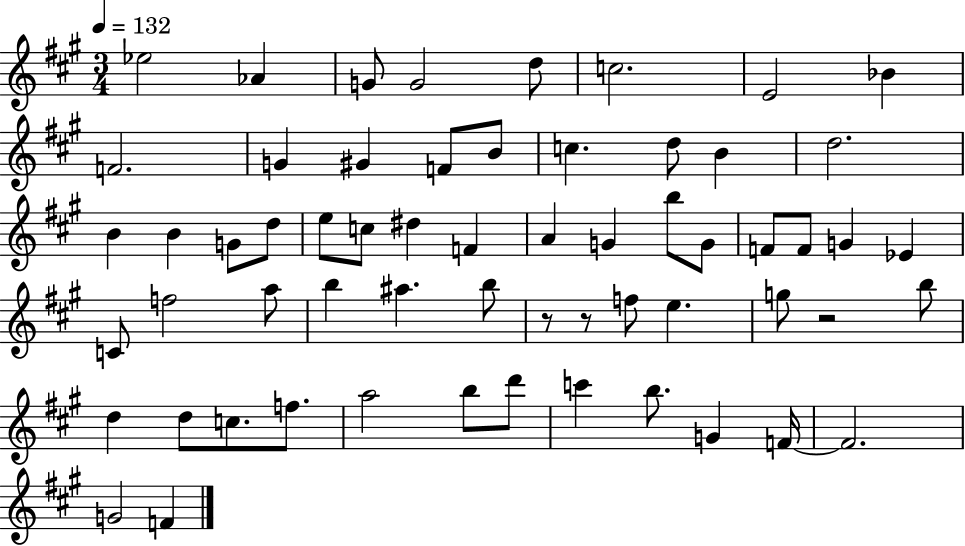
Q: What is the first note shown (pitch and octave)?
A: Eb5